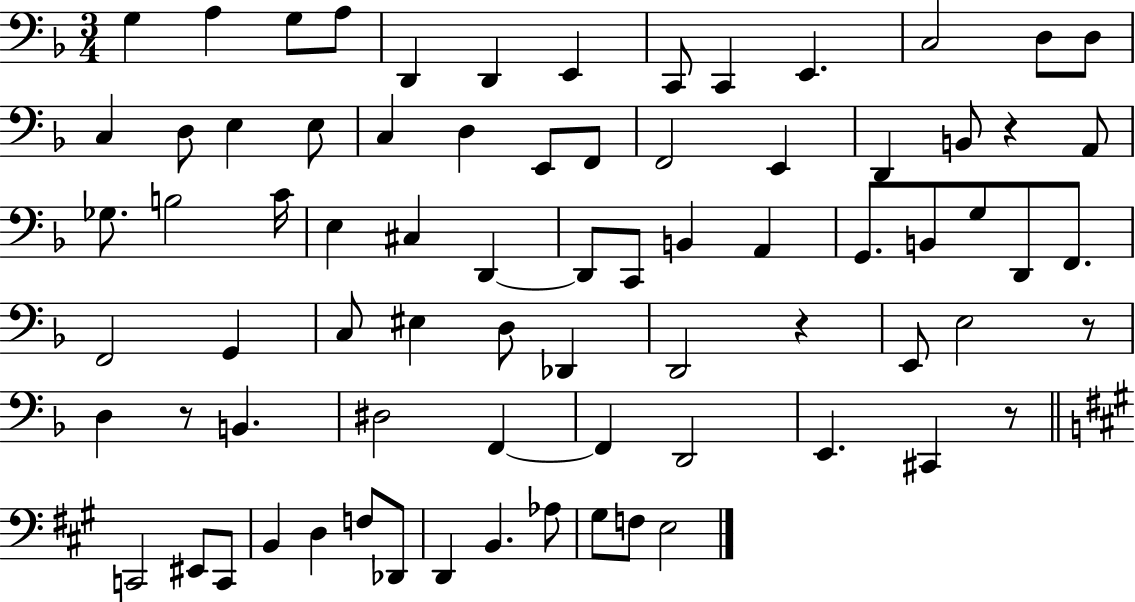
X:1
T:
M:3/4
L:1/8
K:F clef=bass
G,2 A,2 G, A, | D,,2 D,,2 E,,2 | C,, C,,2 E,,3 | C,4 D, D, |
C,2 D, E,2 E, | C,2 D,2 E,, F,, | F,,4 E,,2 | D,,2 =B,, z2 A,, |
_G,3/2 =B,4 C/2 | E,2 ^C,2 D,,2- | D,, C,, =B,,2 A,,2 | G,,3/2 =B,, G, D,, F,,3/2 |
F,,4 G,,2 | C, ^E,2 D, _D,,2 | D,,4 z2 | E,, E,4 z |
D,2 z =B,,3 | ^D,4 F,,2- | F,,2 D,,4 | E,,3 ^C,,2 z ||
K:A clef=bass
=C,,4 ^E,, =C,, | B,,2 D,2 =F, _D,, | D,,2 B,,3 _A, | G, =F, E,4 |]